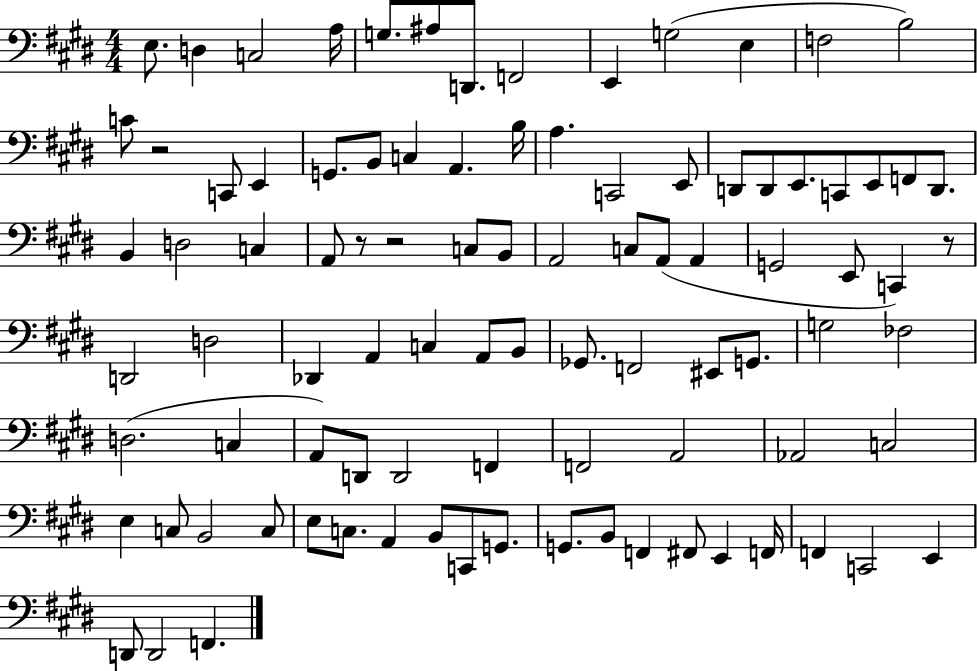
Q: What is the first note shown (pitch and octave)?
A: E3